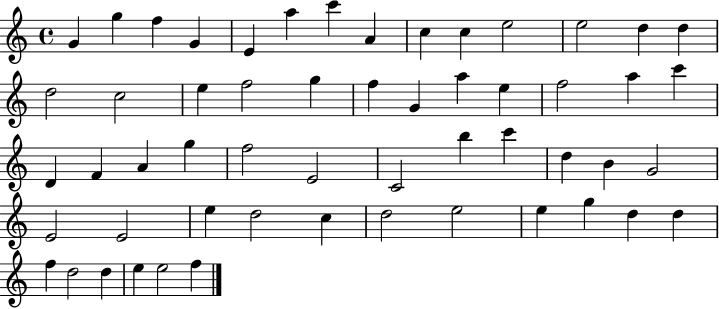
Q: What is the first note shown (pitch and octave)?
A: G4